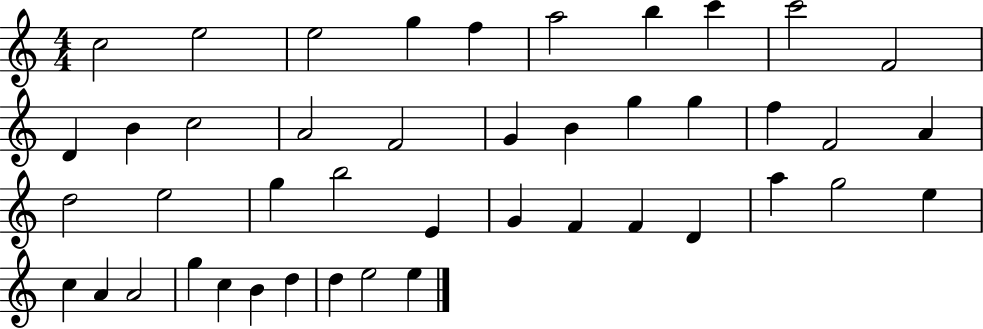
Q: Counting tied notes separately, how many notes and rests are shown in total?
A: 44